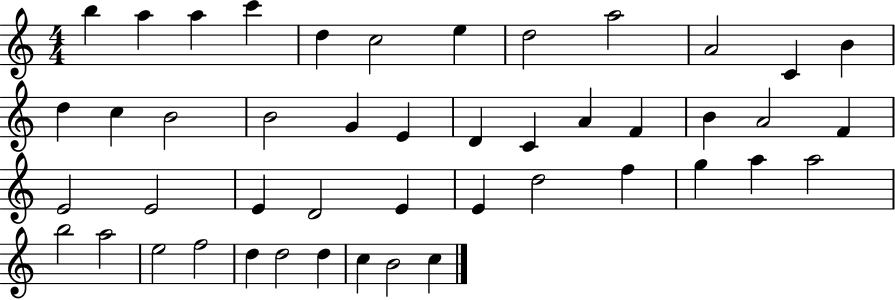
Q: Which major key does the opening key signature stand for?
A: C major